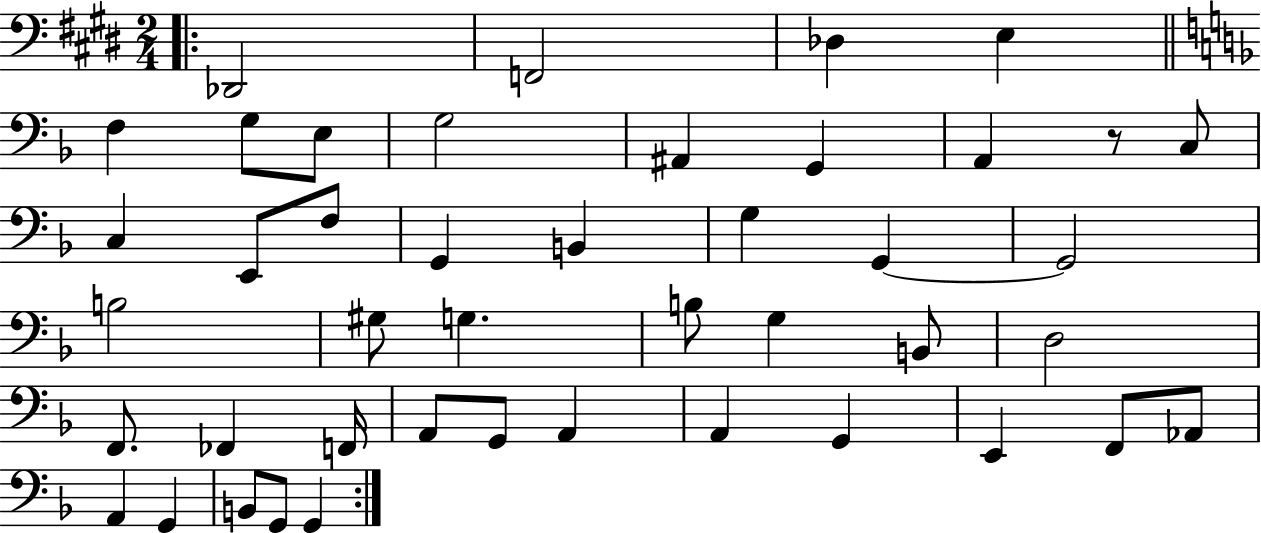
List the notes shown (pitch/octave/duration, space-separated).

Db2/h F2/h Db3/q E3/q F3/q G3/e E3/e G3/h A#2/q G2/q A2/q R/e C3/e C3/q E2/e F3/e G2/q B2/q G3/q G2/q G2/h B3/h G#3/e G3/q. B3/e G3/q B2/e D3/h F2/e. Fb2/q F2/s A2/e G2/e A2/q A2/q G2/q E2/q F2/e Ab2/e A2/q G2/q B2/e G2/e G2/q